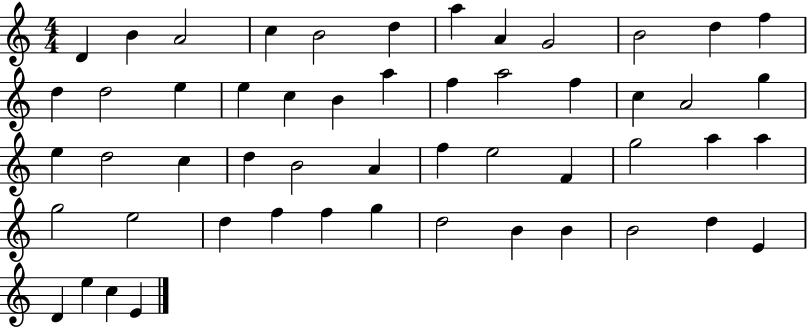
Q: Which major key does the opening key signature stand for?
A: C major